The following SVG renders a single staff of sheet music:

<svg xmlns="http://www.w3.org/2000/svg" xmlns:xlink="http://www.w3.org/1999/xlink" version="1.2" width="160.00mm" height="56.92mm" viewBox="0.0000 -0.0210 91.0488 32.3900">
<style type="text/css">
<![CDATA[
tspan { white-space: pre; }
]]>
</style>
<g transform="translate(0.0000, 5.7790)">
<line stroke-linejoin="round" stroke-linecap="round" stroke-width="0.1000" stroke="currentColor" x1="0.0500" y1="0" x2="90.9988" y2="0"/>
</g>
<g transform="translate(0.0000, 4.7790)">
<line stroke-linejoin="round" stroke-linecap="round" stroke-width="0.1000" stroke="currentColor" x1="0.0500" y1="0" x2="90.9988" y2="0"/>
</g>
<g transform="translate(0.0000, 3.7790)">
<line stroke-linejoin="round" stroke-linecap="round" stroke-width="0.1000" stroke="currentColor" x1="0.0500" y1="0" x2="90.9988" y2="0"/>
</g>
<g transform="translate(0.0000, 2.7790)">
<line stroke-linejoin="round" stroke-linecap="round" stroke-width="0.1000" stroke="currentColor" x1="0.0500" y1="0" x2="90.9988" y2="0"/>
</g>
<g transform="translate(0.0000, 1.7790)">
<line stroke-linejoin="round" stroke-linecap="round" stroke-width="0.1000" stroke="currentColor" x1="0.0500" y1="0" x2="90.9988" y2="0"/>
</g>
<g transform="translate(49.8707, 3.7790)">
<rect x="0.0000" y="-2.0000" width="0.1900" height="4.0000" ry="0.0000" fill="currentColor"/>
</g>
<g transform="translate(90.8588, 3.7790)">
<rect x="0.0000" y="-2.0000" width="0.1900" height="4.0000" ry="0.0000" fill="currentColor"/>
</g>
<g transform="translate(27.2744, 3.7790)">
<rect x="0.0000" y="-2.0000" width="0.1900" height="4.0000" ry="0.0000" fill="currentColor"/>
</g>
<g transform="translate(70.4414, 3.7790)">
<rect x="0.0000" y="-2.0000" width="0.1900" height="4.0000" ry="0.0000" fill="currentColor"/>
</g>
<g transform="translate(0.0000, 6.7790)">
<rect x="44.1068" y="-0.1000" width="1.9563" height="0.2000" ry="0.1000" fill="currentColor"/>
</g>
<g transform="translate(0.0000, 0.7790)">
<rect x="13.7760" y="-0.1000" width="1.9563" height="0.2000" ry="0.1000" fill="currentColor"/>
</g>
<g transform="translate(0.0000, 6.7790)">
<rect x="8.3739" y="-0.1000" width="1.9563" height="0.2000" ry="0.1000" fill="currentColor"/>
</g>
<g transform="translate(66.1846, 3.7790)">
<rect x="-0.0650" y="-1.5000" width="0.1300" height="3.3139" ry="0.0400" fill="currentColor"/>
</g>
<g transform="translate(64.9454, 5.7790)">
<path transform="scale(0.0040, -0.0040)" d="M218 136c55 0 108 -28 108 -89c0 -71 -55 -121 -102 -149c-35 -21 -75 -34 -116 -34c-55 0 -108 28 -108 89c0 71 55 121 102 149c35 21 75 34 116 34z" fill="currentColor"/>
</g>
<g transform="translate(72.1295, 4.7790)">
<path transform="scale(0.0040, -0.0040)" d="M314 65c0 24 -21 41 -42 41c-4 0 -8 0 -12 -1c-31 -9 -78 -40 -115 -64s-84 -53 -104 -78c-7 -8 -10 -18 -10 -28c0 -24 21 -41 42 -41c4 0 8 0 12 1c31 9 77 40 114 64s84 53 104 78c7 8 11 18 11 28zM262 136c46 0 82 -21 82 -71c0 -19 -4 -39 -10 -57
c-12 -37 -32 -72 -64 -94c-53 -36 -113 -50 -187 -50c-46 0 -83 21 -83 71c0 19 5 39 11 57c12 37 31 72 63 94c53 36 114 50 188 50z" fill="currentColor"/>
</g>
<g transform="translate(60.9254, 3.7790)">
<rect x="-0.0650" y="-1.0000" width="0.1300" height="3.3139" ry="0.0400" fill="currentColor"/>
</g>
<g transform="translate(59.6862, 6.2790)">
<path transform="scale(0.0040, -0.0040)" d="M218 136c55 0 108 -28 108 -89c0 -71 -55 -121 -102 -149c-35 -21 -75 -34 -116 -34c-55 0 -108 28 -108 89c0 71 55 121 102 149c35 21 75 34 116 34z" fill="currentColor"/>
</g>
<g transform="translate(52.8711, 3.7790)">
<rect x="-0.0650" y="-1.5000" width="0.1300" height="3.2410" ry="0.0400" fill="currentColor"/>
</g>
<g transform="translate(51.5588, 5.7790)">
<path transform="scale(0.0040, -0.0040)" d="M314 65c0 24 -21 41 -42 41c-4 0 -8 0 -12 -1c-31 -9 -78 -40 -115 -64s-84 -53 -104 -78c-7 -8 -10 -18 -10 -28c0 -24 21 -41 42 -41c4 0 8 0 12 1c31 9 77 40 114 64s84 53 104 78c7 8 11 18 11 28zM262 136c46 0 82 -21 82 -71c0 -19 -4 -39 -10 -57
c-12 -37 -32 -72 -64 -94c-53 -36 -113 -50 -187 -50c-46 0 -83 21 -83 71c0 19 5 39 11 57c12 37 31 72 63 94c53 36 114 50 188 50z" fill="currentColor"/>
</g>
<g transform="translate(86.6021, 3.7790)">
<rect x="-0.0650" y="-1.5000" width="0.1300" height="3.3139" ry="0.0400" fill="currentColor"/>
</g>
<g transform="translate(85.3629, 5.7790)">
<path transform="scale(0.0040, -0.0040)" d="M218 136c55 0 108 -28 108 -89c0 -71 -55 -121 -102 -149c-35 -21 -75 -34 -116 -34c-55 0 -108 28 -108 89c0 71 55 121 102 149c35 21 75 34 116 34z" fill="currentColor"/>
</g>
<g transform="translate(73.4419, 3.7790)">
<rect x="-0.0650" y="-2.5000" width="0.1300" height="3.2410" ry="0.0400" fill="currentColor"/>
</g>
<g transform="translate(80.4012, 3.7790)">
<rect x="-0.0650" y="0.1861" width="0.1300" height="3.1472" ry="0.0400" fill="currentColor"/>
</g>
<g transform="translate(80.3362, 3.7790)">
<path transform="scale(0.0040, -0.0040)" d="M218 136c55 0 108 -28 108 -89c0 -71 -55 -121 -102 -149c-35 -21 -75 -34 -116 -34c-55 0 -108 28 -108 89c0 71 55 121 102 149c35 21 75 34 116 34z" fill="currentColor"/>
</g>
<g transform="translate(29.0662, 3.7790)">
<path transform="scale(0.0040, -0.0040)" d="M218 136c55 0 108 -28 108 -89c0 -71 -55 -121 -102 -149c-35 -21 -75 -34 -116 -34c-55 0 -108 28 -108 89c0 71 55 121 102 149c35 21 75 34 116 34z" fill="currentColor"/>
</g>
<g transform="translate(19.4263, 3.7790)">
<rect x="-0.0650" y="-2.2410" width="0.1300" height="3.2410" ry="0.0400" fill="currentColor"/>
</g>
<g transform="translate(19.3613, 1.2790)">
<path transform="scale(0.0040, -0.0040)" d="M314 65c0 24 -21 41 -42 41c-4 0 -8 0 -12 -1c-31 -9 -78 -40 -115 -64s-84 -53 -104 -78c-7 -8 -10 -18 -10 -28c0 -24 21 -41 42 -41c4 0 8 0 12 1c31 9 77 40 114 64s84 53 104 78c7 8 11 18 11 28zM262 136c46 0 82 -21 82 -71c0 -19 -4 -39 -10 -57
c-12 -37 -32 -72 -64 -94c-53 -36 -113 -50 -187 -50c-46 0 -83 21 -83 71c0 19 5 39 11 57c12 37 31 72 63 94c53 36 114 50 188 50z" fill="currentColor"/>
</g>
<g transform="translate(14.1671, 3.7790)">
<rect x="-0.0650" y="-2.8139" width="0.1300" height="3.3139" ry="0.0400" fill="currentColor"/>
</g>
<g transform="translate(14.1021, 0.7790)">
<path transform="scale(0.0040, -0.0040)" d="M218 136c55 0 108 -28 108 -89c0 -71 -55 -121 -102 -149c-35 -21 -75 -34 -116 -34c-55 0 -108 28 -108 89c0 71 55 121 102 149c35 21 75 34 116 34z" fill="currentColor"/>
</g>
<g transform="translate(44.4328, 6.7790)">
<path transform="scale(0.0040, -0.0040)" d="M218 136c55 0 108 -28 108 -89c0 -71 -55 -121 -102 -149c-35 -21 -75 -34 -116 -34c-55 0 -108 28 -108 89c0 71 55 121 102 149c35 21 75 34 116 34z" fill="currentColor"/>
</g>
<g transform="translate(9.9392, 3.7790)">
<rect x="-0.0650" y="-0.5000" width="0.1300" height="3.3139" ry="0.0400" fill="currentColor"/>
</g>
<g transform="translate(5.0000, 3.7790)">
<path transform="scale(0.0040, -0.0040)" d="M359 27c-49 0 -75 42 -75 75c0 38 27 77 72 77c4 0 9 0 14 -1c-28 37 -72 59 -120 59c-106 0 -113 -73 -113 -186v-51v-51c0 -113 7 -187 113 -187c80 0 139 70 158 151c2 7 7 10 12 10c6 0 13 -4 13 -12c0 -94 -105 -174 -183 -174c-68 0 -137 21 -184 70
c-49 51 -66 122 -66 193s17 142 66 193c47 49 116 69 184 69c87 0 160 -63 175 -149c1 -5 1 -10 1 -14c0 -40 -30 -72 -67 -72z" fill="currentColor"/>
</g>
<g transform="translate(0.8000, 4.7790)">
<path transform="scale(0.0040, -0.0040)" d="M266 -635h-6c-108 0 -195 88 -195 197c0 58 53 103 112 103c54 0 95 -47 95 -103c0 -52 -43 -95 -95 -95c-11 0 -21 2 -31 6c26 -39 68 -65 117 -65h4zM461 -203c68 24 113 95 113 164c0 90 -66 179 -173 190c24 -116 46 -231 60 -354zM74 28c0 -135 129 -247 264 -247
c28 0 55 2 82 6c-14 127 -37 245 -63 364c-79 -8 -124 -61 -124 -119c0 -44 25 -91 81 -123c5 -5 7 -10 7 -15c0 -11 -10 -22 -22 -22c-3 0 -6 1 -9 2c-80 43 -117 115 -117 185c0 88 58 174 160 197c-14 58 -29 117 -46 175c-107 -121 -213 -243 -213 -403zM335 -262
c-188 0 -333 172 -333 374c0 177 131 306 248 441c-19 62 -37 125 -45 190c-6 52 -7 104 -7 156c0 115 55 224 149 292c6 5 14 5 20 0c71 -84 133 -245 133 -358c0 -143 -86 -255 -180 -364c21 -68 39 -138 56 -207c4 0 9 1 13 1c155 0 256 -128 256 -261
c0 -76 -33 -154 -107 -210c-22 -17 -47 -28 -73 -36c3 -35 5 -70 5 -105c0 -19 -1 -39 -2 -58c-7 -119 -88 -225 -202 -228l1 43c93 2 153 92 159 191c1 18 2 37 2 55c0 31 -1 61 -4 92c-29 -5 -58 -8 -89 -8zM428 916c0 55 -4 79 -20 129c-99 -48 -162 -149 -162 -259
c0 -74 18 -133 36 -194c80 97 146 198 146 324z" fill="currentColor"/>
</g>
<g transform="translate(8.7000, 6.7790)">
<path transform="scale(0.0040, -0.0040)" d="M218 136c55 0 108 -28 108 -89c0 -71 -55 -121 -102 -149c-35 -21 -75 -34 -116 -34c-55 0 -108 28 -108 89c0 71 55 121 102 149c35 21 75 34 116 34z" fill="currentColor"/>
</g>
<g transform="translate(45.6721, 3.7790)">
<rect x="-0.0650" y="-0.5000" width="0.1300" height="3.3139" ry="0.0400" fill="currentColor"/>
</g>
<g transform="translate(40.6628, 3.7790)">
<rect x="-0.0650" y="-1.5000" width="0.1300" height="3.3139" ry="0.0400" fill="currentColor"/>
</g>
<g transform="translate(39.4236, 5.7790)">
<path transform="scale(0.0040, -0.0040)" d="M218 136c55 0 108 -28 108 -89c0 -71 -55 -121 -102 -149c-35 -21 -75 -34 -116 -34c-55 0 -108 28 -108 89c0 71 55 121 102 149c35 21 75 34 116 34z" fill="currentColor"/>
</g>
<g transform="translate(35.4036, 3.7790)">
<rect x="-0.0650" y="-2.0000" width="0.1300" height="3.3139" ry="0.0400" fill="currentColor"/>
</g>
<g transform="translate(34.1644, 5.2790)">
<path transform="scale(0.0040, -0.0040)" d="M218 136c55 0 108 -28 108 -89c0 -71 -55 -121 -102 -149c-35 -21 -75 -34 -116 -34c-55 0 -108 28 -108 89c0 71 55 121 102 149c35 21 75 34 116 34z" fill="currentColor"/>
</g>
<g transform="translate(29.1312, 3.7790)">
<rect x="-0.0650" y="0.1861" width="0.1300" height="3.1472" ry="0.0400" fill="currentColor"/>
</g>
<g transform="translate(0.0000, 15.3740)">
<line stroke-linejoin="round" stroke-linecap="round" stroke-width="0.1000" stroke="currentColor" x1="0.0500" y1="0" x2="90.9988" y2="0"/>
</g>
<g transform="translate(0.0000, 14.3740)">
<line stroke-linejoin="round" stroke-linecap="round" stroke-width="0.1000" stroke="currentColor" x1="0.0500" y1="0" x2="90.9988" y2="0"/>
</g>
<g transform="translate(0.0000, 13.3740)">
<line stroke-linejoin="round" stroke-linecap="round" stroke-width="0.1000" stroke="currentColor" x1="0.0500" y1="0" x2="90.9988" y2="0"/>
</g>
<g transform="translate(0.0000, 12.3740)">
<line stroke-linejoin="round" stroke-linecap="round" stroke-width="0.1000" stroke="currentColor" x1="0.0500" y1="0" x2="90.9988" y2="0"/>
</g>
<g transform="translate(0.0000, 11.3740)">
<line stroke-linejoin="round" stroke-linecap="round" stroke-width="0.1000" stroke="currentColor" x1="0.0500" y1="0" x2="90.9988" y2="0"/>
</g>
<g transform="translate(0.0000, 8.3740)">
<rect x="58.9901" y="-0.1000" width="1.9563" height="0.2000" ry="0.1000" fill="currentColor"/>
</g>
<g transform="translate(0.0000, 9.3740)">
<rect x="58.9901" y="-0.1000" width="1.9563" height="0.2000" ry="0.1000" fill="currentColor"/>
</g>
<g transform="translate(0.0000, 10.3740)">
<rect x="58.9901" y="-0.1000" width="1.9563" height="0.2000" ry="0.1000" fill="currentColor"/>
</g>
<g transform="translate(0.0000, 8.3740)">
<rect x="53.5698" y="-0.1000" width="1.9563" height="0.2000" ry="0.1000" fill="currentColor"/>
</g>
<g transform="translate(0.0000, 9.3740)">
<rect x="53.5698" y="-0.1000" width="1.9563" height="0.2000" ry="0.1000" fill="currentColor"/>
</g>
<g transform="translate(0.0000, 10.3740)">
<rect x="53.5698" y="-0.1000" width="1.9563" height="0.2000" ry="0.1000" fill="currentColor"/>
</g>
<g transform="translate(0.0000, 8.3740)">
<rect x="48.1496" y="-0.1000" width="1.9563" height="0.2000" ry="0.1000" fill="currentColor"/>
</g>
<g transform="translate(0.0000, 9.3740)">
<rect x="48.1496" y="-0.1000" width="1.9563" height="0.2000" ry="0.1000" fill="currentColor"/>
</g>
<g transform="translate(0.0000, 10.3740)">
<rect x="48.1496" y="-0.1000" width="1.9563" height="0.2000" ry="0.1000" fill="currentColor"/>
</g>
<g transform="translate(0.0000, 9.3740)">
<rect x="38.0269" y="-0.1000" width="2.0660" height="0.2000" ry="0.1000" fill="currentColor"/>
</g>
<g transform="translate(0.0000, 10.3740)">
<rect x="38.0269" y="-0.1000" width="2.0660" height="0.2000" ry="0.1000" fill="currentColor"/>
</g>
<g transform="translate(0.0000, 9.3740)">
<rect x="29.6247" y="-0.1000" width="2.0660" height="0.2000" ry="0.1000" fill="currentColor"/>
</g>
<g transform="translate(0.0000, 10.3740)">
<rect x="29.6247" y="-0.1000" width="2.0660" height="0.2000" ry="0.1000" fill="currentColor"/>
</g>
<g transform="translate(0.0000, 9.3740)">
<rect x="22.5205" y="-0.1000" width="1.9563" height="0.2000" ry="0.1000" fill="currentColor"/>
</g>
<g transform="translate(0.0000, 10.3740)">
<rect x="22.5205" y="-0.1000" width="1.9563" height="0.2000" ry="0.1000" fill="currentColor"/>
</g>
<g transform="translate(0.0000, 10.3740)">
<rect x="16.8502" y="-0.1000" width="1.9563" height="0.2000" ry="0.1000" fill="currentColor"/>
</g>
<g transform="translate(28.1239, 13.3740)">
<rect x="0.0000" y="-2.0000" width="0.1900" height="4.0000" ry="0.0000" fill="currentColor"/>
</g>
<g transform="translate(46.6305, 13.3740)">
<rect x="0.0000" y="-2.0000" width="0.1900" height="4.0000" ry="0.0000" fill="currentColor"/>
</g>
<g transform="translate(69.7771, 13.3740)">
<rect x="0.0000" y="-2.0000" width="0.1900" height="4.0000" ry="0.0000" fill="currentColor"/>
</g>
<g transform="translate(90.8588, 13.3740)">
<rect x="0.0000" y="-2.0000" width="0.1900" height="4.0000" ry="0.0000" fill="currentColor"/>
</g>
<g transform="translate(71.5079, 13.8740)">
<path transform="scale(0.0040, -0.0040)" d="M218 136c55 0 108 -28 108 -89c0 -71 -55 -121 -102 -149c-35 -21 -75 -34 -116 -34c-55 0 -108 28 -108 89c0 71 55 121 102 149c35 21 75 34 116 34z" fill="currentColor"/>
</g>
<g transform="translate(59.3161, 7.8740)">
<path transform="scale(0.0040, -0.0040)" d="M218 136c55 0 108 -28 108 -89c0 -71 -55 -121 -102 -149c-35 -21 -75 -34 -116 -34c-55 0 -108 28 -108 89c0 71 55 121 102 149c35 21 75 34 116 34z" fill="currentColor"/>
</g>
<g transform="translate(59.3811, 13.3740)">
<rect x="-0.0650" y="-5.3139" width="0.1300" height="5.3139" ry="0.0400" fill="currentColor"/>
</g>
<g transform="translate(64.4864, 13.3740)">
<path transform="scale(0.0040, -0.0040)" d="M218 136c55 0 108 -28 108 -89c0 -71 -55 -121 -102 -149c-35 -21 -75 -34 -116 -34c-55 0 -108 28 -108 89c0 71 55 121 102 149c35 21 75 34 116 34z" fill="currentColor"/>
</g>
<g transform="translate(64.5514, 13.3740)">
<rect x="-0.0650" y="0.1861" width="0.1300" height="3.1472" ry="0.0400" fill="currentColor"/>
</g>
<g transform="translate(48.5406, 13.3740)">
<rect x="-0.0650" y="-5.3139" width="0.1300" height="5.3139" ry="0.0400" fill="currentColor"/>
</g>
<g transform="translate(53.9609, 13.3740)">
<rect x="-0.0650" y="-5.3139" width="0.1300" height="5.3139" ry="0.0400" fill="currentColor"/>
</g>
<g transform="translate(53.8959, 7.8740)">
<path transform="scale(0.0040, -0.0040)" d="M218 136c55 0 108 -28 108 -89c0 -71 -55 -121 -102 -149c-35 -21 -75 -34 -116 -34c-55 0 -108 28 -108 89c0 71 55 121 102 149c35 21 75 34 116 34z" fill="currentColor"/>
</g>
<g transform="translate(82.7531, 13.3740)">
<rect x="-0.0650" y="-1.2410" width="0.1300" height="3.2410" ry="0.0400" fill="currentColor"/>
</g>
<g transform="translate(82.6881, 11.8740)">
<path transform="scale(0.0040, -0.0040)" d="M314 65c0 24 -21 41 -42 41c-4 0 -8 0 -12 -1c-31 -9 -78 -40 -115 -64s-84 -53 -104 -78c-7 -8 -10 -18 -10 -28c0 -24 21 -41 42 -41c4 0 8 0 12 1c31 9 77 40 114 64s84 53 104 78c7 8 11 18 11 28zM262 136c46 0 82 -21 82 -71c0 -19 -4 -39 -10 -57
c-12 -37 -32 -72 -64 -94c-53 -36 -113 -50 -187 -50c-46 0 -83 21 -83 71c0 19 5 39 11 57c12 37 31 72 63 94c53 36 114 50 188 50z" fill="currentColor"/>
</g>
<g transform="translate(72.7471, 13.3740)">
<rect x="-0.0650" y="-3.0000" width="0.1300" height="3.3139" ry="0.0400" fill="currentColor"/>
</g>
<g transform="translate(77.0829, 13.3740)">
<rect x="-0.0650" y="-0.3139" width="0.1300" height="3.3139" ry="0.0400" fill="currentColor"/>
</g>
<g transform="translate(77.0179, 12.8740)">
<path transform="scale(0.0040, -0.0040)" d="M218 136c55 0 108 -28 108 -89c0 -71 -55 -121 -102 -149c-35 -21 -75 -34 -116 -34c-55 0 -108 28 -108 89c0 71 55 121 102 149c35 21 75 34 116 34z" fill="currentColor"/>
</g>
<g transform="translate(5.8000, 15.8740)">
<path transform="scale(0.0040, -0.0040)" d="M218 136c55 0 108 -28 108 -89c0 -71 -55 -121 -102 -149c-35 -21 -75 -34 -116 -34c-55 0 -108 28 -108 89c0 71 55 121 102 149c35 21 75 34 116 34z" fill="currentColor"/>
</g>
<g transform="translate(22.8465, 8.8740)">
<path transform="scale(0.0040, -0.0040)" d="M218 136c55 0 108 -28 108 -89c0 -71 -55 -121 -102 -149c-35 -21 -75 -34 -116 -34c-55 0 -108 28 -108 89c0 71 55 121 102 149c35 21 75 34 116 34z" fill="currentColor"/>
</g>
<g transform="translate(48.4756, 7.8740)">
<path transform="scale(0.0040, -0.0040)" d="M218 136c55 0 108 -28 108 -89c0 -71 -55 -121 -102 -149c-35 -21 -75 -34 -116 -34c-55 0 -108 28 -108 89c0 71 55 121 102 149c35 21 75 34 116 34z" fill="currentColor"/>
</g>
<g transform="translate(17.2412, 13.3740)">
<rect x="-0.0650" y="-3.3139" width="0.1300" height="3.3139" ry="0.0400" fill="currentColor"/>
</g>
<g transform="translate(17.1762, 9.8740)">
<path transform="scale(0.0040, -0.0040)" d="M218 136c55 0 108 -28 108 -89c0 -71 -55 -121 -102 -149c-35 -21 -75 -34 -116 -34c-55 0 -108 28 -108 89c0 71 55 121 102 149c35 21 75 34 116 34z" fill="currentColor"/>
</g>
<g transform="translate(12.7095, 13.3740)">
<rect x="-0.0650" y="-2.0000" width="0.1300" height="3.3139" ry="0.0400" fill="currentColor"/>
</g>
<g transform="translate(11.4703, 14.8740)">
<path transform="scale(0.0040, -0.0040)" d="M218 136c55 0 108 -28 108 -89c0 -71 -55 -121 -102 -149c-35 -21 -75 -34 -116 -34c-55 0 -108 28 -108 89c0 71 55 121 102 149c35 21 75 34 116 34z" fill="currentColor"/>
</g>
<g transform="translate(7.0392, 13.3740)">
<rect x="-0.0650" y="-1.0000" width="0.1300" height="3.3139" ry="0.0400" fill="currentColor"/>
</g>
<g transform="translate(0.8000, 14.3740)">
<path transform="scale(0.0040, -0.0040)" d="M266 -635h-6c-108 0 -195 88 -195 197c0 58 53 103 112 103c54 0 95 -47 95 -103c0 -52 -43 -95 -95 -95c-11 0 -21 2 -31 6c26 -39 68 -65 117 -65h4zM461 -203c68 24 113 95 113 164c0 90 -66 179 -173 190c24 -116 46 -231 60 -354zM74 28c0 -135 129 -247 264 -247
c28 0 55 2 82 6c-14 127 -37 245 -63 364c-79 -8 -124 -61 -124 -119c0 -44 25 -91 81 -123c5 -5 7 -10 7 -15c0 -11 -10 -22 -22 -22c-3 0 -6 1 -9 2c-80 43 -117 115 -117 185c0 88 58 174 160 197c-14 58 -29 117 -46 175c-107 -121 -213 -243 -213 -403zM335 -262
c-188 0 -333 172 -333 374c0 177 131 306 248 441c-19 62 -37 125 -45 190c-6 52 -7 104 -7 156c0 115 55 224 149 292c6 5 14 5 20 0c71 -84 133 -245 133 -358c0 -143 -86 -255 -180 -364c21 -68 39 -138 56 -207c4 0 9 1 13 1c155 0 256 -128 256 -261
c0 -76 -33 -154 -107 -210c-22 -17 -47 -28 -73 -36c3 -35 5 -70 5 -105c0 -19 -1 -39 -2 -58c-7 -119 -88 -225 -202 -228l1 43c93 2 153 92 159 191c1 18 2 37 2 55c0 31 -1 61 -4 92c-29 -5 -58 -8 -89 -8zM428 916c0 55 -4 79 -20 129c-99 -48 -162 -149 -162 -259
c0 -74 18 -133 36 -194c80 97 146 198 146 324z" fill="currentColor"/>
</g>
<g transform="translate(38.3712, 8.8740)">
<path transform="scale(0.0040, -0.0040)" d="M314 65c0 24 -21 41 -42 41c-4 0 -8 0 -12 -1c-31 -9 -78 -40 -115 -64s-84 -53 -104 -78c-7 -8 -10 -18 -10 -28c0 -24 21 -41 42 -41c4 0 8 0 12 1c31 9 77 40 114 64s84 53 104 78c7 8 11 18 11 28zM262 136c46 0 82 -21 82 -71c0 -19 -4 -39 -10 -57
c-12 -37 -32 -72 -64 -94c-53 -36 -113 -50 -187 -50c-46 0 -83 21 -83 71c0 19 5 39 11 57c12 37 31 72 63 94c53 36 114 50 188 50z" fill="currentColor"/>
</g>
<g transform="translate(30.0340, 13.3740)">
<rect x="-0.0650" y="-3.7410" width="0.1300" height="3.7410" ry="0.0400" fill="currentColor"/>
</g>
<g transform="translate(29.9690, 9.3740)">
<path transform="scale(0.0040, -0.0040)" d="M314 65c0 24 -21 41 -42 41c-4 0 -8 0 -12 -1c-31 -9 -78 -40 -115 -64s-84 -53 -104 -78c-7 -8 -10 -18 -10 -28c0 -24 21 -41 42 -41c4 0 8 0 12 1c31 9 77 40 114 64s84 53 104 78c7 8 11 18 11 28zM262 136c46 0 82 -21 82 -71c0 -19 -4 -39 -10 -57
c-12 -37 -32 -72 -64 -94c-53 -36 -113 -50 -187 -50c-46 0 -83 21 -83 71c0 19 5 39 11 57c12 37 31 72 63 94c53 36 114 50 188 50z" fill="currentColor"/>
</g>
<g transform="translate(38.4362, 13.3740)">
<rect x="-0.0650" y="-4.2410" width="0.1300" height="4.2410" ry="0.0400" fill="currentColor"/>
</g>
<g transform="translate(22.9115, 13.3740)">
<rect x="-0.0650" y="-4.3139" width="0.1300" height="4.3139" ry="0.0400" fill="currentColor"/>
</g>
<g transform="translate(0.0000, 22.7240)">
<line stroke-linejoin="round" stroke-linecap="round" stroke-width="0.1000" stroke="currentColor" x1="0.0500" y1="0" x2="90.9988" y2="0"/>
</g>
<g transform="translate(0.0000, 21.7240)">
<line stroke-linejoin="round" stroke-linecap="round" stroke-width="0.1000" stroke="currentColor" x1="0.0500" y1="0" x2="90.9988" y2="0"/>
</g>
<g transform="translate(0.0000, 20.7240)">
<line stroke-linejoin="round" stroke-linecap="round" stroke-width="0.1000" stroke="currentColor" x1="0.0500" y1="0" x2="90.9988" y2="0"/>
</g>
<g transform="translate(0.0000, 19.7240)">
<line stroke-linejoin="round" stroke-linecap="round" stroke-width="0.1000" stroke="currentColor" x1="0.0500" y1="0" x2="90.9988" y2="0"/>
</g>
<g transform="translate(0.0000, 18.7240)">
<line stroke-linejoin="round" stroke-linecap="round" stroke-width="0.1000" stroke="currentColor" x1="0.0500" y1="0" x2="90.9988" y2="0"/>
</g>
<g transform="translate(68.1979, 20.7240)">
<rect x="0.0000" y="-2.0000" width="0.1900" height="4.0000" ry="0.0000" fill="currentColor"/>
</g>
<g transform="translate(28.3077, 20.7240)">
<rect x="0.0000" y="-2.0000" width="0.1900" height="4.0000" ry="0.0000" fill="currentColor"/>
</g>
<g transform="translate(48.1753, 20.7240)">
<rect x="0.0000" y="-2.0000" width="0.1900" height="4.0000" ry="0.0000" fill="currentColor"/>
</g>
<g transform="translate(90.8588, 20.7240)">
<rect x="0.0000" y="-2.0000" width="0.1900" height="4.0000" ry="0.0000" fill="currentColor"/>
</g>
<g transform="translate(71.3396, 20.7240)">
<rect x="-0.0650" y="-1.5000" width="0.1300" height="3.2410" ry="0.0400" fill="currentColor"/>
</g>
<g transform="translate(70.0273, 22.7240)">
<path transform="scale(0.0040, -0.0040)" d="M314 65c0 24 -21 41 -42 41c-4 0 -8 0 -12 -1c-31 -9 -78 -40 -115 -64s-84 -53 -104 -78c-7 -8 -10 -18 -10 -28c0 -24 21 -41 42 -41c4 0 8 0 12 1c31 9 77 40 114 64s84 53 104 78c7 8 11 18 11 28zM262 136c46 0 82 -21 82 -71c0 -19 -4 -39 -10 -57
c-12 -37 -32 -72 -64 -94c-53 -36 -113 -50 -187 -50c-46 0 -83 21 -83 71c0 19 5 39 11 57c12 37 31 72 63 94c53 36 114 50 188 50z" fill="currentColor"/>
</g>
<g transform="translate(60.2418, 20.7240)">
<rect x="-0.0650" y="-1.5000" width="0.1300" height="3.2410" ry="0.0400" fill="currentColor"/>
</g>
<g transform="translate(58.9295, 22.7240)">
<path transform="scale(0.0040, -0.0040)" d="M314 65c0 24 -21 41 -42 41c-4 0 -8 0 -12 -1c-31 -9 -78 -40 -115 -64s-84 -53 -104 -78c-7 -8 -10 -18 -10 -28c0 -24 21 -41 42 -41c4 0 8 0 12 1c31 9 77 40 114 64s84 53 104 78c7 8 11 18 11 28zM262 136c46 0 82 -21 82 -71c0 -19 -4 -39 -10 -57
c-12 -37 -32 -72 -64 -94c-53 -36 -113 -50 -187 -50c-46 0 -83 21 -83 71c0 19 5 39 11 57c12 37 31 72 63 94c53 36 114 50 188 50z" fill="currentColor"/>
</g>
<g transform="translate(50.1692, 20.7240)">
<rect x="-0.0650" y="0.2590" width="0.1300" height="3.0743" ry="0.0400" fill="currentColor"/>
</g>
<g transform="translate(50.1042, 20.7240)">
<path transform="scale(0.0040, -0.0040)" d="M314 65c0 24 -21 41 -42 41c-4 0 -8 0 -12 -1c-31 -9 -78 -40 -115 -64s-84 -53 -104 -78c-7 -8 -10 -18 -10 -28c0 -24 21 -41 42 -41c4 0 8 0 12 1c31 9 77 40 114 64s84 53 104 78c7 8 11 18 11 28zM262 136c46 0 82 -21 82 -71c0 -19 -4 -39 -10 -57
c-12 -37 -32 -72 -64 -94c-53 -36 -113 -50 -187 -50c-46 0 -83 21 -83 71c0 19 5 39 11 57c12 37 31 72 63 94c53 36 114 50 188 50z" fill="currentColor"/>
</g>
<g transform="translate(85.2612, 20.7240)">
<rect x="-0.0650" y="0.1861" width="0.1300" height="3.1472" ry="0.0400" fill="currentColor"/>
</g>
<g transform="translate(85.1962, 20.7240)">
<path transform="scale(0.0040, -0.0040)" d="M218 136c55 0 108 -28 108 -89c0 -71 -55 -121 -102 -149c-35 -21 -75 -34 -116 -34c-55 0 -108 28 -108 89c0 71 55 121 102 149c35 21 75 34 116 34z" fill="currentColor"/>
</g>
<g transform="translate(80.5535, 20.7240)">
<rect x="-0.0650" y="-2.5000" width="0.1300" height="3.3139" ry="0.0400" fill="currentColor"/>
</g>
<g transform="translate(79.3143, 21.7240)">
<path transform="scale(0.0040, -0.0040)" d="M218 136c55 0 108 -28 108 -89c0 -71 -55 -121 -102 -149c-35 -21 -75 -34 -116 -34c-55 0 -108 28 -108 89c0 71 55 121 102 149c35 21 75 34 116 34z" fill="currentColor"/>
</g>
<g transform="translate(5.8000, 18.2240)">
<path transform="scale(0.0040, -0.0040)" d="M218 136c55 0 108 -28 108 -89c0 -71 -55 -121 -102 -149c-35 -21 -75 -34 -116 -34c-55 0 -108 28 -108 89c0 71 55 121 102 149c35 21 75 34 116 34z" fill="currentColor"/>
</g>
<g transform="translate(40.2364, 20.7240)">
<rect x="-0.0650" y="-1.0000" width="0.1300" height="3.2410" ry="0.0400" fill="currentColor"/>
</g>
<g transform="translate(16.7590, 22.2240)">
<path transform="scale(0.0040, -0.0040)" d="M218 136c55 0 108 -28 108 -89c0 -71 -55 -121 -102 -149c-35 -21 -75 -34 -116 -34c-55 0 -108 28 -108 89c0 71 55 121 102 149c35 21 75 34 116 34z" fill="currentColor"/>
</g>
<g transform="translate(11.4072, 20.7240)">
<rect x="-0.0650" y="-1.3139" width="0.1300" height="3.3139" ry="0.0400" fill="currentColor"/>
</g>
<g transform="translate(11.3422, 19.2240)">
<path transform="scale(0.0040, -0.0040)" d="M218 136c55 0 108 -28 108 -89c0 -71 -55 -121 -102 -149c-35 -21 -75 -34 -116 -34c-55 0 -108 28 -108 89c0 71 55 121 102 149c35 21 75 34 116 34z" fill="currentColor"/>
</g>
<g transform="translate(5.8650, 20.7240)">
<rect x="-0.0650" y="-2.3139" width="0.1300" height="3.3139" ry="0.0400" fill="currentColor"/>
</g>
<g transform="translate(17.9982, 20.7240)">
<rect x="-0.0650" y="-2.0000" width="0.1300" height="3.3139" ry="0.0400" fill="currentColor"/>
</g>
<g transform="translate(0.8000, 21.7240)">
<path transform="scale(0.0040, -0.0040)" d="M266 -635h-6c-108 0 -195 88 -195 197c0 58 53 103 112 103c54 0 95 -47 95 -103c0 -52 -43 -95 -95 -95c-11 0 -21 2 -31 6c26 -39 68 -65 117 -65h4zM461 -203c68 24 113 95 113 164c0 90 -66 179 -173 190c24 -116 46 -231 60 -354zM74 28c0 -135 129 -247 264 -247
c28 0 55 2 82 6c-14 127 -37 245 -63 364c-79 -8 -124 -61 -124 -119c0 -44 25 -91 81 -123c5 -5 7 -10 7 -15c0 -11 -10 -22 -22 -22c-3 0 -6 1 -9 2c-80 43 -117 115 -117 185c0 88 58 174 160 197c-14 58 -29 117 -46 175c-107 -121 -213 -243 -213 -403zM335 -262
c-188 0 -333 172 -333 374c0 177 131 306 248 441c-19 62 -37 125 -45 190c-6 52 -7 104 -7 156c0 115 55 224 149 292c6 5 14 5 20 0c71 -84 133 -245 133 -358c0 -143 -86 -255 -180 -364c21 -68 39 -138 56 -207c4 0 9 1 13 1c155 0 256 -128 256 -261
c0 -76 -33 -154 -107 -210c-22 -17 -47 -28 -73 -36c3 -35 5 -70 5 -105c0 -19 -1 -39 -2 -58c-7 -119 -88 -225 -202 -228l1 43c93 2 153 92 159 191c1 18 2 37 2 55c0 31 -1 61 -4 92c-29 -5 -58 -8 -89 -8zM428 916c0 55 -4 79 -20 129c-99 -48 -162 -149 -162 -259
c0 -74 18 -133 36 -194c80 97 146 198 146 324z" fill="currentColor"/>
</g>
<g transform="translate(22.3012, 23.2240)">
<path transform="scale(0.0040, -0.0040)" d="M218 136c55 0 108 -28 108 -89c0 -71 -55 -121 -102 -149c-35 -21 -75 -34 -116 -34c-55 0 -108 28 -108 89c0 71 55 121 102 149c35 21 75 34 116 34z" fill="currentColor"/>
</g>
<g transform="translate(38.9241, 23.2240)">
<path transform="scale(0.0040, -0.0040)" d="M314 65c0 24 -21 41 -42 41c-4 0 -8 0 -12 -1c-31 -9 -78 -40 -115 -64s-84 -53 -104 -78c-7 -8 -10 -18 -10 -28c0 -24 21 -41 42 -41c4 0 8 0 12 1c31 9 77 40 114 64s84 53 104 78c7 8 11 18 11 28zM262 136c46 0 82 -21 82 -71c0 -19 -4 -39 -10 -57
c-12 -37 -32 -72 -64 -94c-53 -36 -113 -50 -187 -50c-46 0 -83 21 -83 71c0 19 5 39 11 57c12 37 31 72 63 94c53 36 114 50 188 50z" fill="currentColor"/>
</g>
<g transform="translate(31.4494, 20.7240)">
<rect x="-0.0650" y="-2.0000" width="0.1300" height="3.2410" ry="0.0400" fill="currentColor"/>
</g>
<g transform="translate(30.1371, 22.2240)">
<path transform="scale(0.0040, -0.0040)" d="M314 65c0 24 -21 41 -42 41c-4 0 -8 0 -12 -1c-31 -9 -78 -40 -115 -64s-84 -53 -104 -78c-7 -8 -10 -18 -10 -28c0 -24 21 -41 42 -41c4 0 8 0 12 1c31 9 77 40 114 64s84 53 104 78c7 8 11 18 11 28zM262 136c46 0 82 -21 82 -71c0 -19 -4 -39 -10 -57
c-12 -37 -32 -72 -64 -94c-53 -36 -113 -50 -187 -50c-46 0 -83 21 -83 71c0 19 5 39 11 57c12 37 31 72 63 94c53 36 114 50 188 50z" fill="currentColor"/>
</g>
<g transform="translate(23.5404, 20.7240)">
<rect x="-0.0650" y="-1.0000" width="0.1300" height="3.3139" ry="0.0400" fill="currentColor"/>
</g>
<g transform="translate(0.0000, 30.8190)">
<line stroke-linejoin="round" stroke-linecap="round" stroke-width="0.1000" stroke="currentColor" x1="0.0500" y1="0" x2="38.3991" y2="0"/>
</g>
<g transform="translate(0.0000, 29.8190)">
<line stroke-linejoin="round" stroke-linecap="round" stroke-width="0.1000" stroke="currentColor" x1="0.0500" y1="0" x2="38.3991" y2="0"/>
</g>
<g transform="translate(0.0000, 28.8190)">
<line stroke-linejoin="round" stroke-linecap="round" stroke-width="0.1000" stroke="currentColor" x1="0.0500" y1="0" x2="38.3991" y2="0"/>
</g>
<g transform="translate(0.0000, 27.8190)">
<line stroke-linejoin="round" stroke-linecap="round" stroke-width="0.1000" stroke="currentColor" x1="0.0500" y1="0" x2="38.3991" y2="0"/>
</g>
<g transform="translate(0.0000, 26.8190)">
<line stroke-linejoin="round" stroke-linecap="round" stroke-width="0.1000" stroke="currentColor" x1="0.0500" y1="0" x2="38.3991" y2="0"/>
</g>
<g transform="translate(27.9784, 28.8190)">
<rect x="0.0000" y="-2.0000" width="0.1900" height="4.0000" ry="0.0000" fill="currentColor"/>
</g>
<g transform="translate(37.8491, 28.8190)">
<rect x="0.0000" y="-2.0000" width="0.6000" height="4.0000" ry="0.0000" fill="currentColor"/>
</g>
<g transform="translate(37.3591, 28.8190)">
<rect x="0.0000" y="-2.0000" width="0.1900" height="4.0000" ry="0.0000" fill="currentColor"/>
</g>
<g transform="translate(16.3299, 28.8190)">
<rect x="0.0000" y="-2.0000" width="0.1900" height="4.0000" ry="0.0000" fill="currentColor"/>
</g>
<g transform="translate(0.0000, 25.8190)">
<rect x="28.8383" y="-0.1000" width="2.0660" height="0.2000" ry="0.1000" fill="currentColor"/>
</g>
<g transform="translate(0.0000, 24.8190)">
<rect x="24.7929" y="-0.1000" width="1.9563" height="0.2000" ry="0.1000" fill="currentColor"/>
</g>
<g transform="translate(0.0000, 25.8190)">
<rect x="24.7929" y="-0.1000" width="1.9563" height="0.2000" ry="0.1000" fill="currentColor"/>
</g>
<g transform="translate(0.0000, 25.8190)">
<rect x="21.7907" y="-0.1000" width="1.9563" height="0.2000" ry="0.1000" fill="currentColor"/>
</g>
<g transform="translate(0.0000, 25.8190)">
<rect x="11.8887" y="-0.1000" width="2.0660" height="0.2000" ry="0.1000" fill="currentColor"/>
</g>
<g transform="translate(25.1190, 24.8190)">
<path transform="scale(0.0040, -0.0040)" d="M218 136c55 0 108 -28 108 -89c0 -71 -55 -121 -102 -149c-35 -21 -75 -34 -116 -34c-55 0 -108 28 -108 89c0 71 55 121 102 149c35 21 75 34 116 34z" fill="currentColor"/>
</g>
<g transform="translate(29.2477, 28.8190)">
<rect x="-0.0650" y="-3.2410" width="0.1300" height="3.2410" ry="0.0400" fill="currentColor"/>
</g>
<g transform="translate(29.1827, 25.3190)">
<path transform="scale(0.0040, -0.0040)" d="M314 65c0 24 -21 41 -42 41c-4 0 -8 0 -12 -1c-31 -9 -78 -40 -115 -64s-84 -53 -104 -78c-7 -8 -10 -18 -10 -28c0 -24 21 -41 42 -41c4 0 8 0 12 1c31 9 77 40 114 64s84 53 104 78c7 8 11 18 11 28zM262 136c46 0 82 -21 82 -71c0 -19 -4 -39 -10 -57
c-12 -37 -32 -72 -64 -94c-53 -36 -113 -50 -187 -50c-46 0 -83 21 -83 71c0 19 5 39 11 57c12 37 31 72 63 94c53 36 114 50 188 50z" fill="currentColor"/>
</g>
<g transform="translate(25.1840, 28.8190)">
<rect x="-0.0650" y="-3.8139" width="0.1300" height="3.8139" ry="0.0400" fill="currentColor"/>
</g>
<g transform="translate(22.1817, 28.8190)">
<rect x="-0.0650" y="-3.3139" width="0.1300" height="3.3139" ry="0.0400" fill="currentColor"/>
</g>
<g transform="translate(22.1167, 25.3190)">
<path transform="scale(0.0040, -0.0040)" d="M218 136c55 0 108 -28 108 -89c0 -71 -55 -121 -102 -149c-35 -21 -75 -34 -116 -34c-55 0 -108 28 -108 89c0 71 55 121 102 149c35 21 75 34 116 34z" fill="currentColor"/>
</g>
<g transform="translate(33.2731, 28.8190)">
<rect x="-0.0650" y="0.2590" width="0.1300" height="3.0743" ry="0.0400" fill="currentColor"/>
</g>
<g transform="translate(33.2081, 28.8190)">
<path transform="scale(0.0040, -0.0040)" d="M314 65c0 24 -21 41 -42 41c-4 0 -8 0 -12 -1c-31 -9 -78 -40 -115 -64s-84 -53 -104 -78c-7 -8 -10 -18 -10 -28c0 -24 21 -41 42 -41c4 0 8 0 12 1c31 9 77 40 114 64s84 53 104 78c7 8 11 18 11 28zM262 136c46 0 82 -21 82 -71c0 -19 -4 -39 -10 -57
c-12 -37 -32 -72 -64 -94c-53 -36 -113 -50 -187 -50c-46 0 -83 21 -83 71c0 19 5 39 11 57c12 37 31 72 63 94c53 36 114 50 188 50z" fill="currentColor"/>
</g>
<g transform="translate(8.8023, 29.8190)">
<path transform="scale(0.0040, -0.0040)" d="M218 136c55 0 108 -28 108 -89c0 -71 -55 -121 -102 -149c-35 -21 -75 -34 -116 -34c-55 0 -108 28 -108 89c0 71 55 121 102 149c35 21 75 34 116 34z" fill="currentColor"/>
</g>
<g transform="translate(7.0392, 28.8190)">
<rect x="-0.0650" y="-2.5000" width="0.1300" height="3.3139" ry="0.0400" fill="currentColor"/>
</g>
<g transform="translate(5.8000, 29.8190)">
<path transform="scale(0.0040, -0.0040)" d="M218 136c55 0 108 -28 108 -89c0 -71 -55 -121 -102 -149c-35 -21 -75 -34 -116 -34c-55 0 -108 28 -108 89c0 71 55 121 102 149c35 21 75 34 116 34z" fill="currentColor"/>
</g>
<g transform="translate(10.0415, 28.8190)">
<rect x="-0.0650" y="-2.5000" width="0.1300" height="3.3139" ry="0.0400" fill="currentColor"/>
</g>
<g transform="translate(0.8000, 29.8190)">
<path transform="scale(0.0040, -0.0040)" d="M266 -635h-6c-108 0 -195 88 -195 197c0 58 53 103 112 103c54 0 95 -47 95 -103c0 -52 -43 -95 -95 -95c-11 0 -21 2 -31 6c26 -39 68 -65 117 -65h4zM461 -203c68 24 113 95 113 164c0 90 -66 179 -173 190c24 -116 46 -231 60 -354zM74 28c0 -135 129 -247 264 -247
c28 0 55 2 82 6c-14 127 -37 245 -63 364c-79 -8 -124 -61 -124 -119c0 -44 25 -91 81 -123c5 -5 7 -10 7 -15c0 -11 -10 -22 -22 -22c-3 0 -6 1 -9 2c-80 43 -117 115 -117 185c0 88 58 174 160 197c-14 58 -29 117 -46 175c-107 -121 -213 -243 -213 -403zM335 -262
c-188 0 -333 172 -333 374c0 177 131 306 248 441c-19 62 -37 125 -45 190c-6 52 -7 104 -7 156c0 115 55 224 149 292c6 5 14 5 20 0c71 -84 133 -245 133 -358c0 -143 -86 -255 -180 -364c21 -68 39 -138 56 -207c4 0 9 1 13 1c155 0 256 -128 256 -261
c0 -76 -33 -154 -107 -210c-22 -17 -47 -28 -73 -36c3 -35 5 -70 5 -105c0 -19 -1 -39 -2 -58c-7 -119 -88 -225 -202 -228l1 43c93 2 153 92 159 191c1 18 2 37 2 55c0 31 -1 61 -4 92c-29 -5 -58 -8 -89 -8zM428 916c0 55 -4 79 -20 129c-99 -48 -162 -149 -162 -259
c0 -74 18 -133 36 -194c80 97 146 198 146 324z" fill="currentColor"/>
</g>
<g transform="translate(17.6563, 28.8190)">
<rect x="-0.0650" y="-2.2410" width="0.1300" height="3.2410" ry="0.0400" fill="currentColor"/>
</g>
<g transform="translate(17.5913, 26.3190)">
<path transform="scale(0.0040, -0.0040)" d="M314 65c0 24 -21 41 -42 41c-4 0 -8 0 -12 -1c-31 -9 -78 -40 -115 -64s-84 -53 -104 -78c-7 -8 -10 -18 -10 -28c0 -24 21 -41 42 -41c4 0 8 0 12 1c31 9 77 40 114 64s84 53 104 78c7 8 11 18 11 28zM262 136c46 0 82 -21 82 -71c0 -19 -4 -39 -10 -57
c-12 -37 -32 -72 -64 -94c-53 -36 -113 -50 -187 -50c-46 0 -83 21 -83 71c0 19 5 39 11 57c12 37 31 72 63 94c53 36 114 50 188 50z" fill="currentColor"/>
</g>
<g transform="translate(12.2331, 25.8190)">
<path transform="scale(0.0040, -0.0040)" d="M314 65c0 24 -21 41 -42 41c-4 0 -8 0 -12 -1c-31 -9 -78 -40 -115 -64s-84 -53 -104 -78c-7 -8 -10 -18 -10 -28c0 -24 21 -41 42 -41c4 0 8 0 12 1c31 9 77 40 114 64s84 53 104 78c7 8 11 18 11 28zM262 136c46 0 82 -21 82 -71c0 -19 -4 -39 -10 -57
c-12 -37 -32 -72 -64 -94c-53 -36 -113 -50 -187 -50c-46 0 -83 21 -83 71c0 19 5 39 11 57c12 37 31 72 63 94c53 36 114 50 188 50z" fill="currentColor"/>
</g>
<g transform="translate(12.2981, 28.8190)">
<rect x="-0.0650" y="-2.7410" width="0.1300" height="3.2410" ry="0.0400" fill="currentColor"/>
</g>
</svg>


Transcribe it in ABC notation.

X:1
T:
M:C
L:1/8
K:C
C2 a2 g4 | B2 F2 E2 C2 | E4 D2 E2 | G4 B2 E2 |
D2 F2 b2 d'2 | c'4 d'4 | f'2 f'2 f'2 B2 | A2 c2 e4 |
g2 e2 F2 D2 | F4 D4 | B4 E4 | E4 G2 B2 |
G2 G2 a4 | g4 b2 c'2 | b4 B4 |]